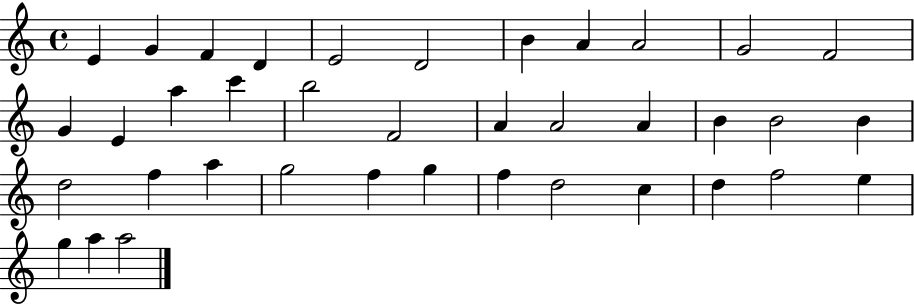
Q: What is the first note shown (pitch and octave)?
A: E4